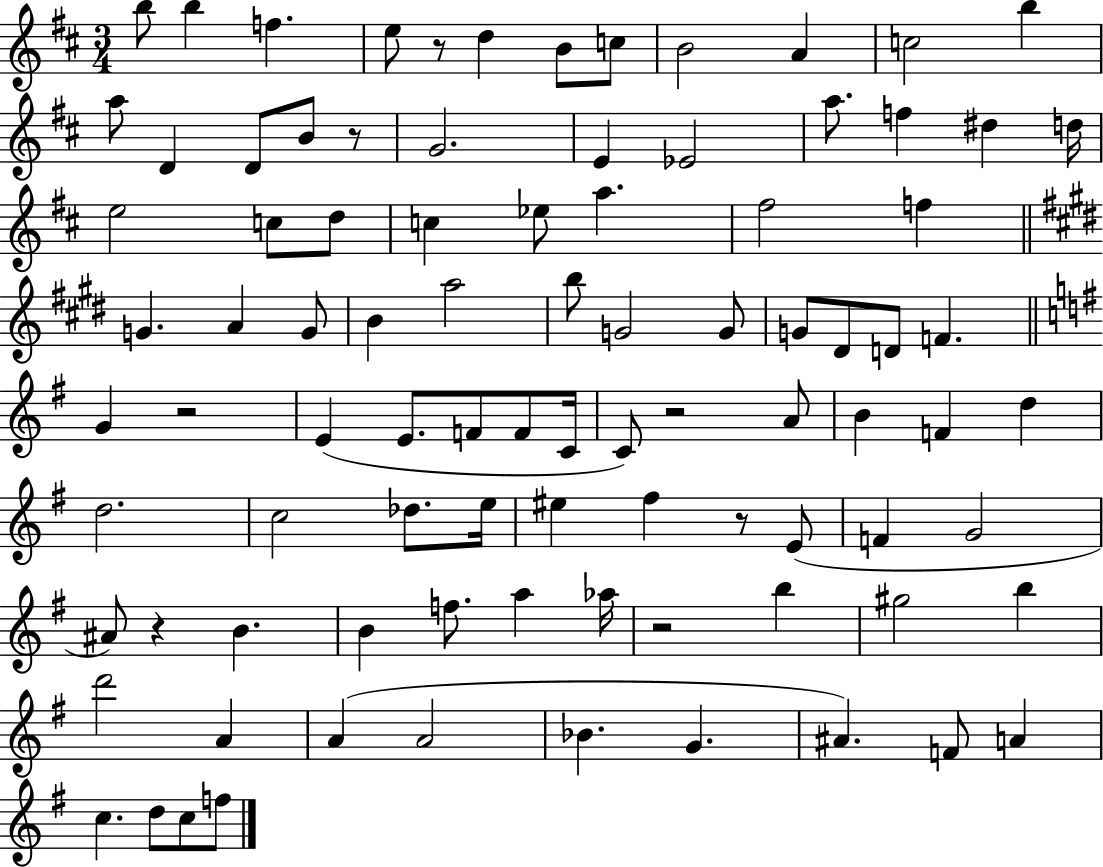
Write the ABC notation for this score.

X:1
T:
M:3/4
L:1/8
K:D
b b2 =f3 | e z d2 B =c | B4 A2 | =c4 b2 |
a D2 D B z | G6 | E2 _E4 | a3/2 =f2 ^d2 =d/2 |
e4 =c d | =c2 _e a3 | f4 =f2 ||
K:E
=G3 A2 =G | B2 a4 | b =G4 =G | =G D =D =F3 ||
K:Em
G2 z4 | (E2 E3/2 =F =F C/2 | C) z4 A | B2 =F2 d2 |
d6 | c4 _d3/2 e/2 | ^e2 f2 z (=E | =F2 G4 |
^A) z2 B3 | B2 =f3/2 a2 _a/2 | z4 b2 | ^g4 b2 |
d'4 A2 | (A2 A4 | _B3 G3 | ^A3) =F =A2 |
c3 d c =f |]